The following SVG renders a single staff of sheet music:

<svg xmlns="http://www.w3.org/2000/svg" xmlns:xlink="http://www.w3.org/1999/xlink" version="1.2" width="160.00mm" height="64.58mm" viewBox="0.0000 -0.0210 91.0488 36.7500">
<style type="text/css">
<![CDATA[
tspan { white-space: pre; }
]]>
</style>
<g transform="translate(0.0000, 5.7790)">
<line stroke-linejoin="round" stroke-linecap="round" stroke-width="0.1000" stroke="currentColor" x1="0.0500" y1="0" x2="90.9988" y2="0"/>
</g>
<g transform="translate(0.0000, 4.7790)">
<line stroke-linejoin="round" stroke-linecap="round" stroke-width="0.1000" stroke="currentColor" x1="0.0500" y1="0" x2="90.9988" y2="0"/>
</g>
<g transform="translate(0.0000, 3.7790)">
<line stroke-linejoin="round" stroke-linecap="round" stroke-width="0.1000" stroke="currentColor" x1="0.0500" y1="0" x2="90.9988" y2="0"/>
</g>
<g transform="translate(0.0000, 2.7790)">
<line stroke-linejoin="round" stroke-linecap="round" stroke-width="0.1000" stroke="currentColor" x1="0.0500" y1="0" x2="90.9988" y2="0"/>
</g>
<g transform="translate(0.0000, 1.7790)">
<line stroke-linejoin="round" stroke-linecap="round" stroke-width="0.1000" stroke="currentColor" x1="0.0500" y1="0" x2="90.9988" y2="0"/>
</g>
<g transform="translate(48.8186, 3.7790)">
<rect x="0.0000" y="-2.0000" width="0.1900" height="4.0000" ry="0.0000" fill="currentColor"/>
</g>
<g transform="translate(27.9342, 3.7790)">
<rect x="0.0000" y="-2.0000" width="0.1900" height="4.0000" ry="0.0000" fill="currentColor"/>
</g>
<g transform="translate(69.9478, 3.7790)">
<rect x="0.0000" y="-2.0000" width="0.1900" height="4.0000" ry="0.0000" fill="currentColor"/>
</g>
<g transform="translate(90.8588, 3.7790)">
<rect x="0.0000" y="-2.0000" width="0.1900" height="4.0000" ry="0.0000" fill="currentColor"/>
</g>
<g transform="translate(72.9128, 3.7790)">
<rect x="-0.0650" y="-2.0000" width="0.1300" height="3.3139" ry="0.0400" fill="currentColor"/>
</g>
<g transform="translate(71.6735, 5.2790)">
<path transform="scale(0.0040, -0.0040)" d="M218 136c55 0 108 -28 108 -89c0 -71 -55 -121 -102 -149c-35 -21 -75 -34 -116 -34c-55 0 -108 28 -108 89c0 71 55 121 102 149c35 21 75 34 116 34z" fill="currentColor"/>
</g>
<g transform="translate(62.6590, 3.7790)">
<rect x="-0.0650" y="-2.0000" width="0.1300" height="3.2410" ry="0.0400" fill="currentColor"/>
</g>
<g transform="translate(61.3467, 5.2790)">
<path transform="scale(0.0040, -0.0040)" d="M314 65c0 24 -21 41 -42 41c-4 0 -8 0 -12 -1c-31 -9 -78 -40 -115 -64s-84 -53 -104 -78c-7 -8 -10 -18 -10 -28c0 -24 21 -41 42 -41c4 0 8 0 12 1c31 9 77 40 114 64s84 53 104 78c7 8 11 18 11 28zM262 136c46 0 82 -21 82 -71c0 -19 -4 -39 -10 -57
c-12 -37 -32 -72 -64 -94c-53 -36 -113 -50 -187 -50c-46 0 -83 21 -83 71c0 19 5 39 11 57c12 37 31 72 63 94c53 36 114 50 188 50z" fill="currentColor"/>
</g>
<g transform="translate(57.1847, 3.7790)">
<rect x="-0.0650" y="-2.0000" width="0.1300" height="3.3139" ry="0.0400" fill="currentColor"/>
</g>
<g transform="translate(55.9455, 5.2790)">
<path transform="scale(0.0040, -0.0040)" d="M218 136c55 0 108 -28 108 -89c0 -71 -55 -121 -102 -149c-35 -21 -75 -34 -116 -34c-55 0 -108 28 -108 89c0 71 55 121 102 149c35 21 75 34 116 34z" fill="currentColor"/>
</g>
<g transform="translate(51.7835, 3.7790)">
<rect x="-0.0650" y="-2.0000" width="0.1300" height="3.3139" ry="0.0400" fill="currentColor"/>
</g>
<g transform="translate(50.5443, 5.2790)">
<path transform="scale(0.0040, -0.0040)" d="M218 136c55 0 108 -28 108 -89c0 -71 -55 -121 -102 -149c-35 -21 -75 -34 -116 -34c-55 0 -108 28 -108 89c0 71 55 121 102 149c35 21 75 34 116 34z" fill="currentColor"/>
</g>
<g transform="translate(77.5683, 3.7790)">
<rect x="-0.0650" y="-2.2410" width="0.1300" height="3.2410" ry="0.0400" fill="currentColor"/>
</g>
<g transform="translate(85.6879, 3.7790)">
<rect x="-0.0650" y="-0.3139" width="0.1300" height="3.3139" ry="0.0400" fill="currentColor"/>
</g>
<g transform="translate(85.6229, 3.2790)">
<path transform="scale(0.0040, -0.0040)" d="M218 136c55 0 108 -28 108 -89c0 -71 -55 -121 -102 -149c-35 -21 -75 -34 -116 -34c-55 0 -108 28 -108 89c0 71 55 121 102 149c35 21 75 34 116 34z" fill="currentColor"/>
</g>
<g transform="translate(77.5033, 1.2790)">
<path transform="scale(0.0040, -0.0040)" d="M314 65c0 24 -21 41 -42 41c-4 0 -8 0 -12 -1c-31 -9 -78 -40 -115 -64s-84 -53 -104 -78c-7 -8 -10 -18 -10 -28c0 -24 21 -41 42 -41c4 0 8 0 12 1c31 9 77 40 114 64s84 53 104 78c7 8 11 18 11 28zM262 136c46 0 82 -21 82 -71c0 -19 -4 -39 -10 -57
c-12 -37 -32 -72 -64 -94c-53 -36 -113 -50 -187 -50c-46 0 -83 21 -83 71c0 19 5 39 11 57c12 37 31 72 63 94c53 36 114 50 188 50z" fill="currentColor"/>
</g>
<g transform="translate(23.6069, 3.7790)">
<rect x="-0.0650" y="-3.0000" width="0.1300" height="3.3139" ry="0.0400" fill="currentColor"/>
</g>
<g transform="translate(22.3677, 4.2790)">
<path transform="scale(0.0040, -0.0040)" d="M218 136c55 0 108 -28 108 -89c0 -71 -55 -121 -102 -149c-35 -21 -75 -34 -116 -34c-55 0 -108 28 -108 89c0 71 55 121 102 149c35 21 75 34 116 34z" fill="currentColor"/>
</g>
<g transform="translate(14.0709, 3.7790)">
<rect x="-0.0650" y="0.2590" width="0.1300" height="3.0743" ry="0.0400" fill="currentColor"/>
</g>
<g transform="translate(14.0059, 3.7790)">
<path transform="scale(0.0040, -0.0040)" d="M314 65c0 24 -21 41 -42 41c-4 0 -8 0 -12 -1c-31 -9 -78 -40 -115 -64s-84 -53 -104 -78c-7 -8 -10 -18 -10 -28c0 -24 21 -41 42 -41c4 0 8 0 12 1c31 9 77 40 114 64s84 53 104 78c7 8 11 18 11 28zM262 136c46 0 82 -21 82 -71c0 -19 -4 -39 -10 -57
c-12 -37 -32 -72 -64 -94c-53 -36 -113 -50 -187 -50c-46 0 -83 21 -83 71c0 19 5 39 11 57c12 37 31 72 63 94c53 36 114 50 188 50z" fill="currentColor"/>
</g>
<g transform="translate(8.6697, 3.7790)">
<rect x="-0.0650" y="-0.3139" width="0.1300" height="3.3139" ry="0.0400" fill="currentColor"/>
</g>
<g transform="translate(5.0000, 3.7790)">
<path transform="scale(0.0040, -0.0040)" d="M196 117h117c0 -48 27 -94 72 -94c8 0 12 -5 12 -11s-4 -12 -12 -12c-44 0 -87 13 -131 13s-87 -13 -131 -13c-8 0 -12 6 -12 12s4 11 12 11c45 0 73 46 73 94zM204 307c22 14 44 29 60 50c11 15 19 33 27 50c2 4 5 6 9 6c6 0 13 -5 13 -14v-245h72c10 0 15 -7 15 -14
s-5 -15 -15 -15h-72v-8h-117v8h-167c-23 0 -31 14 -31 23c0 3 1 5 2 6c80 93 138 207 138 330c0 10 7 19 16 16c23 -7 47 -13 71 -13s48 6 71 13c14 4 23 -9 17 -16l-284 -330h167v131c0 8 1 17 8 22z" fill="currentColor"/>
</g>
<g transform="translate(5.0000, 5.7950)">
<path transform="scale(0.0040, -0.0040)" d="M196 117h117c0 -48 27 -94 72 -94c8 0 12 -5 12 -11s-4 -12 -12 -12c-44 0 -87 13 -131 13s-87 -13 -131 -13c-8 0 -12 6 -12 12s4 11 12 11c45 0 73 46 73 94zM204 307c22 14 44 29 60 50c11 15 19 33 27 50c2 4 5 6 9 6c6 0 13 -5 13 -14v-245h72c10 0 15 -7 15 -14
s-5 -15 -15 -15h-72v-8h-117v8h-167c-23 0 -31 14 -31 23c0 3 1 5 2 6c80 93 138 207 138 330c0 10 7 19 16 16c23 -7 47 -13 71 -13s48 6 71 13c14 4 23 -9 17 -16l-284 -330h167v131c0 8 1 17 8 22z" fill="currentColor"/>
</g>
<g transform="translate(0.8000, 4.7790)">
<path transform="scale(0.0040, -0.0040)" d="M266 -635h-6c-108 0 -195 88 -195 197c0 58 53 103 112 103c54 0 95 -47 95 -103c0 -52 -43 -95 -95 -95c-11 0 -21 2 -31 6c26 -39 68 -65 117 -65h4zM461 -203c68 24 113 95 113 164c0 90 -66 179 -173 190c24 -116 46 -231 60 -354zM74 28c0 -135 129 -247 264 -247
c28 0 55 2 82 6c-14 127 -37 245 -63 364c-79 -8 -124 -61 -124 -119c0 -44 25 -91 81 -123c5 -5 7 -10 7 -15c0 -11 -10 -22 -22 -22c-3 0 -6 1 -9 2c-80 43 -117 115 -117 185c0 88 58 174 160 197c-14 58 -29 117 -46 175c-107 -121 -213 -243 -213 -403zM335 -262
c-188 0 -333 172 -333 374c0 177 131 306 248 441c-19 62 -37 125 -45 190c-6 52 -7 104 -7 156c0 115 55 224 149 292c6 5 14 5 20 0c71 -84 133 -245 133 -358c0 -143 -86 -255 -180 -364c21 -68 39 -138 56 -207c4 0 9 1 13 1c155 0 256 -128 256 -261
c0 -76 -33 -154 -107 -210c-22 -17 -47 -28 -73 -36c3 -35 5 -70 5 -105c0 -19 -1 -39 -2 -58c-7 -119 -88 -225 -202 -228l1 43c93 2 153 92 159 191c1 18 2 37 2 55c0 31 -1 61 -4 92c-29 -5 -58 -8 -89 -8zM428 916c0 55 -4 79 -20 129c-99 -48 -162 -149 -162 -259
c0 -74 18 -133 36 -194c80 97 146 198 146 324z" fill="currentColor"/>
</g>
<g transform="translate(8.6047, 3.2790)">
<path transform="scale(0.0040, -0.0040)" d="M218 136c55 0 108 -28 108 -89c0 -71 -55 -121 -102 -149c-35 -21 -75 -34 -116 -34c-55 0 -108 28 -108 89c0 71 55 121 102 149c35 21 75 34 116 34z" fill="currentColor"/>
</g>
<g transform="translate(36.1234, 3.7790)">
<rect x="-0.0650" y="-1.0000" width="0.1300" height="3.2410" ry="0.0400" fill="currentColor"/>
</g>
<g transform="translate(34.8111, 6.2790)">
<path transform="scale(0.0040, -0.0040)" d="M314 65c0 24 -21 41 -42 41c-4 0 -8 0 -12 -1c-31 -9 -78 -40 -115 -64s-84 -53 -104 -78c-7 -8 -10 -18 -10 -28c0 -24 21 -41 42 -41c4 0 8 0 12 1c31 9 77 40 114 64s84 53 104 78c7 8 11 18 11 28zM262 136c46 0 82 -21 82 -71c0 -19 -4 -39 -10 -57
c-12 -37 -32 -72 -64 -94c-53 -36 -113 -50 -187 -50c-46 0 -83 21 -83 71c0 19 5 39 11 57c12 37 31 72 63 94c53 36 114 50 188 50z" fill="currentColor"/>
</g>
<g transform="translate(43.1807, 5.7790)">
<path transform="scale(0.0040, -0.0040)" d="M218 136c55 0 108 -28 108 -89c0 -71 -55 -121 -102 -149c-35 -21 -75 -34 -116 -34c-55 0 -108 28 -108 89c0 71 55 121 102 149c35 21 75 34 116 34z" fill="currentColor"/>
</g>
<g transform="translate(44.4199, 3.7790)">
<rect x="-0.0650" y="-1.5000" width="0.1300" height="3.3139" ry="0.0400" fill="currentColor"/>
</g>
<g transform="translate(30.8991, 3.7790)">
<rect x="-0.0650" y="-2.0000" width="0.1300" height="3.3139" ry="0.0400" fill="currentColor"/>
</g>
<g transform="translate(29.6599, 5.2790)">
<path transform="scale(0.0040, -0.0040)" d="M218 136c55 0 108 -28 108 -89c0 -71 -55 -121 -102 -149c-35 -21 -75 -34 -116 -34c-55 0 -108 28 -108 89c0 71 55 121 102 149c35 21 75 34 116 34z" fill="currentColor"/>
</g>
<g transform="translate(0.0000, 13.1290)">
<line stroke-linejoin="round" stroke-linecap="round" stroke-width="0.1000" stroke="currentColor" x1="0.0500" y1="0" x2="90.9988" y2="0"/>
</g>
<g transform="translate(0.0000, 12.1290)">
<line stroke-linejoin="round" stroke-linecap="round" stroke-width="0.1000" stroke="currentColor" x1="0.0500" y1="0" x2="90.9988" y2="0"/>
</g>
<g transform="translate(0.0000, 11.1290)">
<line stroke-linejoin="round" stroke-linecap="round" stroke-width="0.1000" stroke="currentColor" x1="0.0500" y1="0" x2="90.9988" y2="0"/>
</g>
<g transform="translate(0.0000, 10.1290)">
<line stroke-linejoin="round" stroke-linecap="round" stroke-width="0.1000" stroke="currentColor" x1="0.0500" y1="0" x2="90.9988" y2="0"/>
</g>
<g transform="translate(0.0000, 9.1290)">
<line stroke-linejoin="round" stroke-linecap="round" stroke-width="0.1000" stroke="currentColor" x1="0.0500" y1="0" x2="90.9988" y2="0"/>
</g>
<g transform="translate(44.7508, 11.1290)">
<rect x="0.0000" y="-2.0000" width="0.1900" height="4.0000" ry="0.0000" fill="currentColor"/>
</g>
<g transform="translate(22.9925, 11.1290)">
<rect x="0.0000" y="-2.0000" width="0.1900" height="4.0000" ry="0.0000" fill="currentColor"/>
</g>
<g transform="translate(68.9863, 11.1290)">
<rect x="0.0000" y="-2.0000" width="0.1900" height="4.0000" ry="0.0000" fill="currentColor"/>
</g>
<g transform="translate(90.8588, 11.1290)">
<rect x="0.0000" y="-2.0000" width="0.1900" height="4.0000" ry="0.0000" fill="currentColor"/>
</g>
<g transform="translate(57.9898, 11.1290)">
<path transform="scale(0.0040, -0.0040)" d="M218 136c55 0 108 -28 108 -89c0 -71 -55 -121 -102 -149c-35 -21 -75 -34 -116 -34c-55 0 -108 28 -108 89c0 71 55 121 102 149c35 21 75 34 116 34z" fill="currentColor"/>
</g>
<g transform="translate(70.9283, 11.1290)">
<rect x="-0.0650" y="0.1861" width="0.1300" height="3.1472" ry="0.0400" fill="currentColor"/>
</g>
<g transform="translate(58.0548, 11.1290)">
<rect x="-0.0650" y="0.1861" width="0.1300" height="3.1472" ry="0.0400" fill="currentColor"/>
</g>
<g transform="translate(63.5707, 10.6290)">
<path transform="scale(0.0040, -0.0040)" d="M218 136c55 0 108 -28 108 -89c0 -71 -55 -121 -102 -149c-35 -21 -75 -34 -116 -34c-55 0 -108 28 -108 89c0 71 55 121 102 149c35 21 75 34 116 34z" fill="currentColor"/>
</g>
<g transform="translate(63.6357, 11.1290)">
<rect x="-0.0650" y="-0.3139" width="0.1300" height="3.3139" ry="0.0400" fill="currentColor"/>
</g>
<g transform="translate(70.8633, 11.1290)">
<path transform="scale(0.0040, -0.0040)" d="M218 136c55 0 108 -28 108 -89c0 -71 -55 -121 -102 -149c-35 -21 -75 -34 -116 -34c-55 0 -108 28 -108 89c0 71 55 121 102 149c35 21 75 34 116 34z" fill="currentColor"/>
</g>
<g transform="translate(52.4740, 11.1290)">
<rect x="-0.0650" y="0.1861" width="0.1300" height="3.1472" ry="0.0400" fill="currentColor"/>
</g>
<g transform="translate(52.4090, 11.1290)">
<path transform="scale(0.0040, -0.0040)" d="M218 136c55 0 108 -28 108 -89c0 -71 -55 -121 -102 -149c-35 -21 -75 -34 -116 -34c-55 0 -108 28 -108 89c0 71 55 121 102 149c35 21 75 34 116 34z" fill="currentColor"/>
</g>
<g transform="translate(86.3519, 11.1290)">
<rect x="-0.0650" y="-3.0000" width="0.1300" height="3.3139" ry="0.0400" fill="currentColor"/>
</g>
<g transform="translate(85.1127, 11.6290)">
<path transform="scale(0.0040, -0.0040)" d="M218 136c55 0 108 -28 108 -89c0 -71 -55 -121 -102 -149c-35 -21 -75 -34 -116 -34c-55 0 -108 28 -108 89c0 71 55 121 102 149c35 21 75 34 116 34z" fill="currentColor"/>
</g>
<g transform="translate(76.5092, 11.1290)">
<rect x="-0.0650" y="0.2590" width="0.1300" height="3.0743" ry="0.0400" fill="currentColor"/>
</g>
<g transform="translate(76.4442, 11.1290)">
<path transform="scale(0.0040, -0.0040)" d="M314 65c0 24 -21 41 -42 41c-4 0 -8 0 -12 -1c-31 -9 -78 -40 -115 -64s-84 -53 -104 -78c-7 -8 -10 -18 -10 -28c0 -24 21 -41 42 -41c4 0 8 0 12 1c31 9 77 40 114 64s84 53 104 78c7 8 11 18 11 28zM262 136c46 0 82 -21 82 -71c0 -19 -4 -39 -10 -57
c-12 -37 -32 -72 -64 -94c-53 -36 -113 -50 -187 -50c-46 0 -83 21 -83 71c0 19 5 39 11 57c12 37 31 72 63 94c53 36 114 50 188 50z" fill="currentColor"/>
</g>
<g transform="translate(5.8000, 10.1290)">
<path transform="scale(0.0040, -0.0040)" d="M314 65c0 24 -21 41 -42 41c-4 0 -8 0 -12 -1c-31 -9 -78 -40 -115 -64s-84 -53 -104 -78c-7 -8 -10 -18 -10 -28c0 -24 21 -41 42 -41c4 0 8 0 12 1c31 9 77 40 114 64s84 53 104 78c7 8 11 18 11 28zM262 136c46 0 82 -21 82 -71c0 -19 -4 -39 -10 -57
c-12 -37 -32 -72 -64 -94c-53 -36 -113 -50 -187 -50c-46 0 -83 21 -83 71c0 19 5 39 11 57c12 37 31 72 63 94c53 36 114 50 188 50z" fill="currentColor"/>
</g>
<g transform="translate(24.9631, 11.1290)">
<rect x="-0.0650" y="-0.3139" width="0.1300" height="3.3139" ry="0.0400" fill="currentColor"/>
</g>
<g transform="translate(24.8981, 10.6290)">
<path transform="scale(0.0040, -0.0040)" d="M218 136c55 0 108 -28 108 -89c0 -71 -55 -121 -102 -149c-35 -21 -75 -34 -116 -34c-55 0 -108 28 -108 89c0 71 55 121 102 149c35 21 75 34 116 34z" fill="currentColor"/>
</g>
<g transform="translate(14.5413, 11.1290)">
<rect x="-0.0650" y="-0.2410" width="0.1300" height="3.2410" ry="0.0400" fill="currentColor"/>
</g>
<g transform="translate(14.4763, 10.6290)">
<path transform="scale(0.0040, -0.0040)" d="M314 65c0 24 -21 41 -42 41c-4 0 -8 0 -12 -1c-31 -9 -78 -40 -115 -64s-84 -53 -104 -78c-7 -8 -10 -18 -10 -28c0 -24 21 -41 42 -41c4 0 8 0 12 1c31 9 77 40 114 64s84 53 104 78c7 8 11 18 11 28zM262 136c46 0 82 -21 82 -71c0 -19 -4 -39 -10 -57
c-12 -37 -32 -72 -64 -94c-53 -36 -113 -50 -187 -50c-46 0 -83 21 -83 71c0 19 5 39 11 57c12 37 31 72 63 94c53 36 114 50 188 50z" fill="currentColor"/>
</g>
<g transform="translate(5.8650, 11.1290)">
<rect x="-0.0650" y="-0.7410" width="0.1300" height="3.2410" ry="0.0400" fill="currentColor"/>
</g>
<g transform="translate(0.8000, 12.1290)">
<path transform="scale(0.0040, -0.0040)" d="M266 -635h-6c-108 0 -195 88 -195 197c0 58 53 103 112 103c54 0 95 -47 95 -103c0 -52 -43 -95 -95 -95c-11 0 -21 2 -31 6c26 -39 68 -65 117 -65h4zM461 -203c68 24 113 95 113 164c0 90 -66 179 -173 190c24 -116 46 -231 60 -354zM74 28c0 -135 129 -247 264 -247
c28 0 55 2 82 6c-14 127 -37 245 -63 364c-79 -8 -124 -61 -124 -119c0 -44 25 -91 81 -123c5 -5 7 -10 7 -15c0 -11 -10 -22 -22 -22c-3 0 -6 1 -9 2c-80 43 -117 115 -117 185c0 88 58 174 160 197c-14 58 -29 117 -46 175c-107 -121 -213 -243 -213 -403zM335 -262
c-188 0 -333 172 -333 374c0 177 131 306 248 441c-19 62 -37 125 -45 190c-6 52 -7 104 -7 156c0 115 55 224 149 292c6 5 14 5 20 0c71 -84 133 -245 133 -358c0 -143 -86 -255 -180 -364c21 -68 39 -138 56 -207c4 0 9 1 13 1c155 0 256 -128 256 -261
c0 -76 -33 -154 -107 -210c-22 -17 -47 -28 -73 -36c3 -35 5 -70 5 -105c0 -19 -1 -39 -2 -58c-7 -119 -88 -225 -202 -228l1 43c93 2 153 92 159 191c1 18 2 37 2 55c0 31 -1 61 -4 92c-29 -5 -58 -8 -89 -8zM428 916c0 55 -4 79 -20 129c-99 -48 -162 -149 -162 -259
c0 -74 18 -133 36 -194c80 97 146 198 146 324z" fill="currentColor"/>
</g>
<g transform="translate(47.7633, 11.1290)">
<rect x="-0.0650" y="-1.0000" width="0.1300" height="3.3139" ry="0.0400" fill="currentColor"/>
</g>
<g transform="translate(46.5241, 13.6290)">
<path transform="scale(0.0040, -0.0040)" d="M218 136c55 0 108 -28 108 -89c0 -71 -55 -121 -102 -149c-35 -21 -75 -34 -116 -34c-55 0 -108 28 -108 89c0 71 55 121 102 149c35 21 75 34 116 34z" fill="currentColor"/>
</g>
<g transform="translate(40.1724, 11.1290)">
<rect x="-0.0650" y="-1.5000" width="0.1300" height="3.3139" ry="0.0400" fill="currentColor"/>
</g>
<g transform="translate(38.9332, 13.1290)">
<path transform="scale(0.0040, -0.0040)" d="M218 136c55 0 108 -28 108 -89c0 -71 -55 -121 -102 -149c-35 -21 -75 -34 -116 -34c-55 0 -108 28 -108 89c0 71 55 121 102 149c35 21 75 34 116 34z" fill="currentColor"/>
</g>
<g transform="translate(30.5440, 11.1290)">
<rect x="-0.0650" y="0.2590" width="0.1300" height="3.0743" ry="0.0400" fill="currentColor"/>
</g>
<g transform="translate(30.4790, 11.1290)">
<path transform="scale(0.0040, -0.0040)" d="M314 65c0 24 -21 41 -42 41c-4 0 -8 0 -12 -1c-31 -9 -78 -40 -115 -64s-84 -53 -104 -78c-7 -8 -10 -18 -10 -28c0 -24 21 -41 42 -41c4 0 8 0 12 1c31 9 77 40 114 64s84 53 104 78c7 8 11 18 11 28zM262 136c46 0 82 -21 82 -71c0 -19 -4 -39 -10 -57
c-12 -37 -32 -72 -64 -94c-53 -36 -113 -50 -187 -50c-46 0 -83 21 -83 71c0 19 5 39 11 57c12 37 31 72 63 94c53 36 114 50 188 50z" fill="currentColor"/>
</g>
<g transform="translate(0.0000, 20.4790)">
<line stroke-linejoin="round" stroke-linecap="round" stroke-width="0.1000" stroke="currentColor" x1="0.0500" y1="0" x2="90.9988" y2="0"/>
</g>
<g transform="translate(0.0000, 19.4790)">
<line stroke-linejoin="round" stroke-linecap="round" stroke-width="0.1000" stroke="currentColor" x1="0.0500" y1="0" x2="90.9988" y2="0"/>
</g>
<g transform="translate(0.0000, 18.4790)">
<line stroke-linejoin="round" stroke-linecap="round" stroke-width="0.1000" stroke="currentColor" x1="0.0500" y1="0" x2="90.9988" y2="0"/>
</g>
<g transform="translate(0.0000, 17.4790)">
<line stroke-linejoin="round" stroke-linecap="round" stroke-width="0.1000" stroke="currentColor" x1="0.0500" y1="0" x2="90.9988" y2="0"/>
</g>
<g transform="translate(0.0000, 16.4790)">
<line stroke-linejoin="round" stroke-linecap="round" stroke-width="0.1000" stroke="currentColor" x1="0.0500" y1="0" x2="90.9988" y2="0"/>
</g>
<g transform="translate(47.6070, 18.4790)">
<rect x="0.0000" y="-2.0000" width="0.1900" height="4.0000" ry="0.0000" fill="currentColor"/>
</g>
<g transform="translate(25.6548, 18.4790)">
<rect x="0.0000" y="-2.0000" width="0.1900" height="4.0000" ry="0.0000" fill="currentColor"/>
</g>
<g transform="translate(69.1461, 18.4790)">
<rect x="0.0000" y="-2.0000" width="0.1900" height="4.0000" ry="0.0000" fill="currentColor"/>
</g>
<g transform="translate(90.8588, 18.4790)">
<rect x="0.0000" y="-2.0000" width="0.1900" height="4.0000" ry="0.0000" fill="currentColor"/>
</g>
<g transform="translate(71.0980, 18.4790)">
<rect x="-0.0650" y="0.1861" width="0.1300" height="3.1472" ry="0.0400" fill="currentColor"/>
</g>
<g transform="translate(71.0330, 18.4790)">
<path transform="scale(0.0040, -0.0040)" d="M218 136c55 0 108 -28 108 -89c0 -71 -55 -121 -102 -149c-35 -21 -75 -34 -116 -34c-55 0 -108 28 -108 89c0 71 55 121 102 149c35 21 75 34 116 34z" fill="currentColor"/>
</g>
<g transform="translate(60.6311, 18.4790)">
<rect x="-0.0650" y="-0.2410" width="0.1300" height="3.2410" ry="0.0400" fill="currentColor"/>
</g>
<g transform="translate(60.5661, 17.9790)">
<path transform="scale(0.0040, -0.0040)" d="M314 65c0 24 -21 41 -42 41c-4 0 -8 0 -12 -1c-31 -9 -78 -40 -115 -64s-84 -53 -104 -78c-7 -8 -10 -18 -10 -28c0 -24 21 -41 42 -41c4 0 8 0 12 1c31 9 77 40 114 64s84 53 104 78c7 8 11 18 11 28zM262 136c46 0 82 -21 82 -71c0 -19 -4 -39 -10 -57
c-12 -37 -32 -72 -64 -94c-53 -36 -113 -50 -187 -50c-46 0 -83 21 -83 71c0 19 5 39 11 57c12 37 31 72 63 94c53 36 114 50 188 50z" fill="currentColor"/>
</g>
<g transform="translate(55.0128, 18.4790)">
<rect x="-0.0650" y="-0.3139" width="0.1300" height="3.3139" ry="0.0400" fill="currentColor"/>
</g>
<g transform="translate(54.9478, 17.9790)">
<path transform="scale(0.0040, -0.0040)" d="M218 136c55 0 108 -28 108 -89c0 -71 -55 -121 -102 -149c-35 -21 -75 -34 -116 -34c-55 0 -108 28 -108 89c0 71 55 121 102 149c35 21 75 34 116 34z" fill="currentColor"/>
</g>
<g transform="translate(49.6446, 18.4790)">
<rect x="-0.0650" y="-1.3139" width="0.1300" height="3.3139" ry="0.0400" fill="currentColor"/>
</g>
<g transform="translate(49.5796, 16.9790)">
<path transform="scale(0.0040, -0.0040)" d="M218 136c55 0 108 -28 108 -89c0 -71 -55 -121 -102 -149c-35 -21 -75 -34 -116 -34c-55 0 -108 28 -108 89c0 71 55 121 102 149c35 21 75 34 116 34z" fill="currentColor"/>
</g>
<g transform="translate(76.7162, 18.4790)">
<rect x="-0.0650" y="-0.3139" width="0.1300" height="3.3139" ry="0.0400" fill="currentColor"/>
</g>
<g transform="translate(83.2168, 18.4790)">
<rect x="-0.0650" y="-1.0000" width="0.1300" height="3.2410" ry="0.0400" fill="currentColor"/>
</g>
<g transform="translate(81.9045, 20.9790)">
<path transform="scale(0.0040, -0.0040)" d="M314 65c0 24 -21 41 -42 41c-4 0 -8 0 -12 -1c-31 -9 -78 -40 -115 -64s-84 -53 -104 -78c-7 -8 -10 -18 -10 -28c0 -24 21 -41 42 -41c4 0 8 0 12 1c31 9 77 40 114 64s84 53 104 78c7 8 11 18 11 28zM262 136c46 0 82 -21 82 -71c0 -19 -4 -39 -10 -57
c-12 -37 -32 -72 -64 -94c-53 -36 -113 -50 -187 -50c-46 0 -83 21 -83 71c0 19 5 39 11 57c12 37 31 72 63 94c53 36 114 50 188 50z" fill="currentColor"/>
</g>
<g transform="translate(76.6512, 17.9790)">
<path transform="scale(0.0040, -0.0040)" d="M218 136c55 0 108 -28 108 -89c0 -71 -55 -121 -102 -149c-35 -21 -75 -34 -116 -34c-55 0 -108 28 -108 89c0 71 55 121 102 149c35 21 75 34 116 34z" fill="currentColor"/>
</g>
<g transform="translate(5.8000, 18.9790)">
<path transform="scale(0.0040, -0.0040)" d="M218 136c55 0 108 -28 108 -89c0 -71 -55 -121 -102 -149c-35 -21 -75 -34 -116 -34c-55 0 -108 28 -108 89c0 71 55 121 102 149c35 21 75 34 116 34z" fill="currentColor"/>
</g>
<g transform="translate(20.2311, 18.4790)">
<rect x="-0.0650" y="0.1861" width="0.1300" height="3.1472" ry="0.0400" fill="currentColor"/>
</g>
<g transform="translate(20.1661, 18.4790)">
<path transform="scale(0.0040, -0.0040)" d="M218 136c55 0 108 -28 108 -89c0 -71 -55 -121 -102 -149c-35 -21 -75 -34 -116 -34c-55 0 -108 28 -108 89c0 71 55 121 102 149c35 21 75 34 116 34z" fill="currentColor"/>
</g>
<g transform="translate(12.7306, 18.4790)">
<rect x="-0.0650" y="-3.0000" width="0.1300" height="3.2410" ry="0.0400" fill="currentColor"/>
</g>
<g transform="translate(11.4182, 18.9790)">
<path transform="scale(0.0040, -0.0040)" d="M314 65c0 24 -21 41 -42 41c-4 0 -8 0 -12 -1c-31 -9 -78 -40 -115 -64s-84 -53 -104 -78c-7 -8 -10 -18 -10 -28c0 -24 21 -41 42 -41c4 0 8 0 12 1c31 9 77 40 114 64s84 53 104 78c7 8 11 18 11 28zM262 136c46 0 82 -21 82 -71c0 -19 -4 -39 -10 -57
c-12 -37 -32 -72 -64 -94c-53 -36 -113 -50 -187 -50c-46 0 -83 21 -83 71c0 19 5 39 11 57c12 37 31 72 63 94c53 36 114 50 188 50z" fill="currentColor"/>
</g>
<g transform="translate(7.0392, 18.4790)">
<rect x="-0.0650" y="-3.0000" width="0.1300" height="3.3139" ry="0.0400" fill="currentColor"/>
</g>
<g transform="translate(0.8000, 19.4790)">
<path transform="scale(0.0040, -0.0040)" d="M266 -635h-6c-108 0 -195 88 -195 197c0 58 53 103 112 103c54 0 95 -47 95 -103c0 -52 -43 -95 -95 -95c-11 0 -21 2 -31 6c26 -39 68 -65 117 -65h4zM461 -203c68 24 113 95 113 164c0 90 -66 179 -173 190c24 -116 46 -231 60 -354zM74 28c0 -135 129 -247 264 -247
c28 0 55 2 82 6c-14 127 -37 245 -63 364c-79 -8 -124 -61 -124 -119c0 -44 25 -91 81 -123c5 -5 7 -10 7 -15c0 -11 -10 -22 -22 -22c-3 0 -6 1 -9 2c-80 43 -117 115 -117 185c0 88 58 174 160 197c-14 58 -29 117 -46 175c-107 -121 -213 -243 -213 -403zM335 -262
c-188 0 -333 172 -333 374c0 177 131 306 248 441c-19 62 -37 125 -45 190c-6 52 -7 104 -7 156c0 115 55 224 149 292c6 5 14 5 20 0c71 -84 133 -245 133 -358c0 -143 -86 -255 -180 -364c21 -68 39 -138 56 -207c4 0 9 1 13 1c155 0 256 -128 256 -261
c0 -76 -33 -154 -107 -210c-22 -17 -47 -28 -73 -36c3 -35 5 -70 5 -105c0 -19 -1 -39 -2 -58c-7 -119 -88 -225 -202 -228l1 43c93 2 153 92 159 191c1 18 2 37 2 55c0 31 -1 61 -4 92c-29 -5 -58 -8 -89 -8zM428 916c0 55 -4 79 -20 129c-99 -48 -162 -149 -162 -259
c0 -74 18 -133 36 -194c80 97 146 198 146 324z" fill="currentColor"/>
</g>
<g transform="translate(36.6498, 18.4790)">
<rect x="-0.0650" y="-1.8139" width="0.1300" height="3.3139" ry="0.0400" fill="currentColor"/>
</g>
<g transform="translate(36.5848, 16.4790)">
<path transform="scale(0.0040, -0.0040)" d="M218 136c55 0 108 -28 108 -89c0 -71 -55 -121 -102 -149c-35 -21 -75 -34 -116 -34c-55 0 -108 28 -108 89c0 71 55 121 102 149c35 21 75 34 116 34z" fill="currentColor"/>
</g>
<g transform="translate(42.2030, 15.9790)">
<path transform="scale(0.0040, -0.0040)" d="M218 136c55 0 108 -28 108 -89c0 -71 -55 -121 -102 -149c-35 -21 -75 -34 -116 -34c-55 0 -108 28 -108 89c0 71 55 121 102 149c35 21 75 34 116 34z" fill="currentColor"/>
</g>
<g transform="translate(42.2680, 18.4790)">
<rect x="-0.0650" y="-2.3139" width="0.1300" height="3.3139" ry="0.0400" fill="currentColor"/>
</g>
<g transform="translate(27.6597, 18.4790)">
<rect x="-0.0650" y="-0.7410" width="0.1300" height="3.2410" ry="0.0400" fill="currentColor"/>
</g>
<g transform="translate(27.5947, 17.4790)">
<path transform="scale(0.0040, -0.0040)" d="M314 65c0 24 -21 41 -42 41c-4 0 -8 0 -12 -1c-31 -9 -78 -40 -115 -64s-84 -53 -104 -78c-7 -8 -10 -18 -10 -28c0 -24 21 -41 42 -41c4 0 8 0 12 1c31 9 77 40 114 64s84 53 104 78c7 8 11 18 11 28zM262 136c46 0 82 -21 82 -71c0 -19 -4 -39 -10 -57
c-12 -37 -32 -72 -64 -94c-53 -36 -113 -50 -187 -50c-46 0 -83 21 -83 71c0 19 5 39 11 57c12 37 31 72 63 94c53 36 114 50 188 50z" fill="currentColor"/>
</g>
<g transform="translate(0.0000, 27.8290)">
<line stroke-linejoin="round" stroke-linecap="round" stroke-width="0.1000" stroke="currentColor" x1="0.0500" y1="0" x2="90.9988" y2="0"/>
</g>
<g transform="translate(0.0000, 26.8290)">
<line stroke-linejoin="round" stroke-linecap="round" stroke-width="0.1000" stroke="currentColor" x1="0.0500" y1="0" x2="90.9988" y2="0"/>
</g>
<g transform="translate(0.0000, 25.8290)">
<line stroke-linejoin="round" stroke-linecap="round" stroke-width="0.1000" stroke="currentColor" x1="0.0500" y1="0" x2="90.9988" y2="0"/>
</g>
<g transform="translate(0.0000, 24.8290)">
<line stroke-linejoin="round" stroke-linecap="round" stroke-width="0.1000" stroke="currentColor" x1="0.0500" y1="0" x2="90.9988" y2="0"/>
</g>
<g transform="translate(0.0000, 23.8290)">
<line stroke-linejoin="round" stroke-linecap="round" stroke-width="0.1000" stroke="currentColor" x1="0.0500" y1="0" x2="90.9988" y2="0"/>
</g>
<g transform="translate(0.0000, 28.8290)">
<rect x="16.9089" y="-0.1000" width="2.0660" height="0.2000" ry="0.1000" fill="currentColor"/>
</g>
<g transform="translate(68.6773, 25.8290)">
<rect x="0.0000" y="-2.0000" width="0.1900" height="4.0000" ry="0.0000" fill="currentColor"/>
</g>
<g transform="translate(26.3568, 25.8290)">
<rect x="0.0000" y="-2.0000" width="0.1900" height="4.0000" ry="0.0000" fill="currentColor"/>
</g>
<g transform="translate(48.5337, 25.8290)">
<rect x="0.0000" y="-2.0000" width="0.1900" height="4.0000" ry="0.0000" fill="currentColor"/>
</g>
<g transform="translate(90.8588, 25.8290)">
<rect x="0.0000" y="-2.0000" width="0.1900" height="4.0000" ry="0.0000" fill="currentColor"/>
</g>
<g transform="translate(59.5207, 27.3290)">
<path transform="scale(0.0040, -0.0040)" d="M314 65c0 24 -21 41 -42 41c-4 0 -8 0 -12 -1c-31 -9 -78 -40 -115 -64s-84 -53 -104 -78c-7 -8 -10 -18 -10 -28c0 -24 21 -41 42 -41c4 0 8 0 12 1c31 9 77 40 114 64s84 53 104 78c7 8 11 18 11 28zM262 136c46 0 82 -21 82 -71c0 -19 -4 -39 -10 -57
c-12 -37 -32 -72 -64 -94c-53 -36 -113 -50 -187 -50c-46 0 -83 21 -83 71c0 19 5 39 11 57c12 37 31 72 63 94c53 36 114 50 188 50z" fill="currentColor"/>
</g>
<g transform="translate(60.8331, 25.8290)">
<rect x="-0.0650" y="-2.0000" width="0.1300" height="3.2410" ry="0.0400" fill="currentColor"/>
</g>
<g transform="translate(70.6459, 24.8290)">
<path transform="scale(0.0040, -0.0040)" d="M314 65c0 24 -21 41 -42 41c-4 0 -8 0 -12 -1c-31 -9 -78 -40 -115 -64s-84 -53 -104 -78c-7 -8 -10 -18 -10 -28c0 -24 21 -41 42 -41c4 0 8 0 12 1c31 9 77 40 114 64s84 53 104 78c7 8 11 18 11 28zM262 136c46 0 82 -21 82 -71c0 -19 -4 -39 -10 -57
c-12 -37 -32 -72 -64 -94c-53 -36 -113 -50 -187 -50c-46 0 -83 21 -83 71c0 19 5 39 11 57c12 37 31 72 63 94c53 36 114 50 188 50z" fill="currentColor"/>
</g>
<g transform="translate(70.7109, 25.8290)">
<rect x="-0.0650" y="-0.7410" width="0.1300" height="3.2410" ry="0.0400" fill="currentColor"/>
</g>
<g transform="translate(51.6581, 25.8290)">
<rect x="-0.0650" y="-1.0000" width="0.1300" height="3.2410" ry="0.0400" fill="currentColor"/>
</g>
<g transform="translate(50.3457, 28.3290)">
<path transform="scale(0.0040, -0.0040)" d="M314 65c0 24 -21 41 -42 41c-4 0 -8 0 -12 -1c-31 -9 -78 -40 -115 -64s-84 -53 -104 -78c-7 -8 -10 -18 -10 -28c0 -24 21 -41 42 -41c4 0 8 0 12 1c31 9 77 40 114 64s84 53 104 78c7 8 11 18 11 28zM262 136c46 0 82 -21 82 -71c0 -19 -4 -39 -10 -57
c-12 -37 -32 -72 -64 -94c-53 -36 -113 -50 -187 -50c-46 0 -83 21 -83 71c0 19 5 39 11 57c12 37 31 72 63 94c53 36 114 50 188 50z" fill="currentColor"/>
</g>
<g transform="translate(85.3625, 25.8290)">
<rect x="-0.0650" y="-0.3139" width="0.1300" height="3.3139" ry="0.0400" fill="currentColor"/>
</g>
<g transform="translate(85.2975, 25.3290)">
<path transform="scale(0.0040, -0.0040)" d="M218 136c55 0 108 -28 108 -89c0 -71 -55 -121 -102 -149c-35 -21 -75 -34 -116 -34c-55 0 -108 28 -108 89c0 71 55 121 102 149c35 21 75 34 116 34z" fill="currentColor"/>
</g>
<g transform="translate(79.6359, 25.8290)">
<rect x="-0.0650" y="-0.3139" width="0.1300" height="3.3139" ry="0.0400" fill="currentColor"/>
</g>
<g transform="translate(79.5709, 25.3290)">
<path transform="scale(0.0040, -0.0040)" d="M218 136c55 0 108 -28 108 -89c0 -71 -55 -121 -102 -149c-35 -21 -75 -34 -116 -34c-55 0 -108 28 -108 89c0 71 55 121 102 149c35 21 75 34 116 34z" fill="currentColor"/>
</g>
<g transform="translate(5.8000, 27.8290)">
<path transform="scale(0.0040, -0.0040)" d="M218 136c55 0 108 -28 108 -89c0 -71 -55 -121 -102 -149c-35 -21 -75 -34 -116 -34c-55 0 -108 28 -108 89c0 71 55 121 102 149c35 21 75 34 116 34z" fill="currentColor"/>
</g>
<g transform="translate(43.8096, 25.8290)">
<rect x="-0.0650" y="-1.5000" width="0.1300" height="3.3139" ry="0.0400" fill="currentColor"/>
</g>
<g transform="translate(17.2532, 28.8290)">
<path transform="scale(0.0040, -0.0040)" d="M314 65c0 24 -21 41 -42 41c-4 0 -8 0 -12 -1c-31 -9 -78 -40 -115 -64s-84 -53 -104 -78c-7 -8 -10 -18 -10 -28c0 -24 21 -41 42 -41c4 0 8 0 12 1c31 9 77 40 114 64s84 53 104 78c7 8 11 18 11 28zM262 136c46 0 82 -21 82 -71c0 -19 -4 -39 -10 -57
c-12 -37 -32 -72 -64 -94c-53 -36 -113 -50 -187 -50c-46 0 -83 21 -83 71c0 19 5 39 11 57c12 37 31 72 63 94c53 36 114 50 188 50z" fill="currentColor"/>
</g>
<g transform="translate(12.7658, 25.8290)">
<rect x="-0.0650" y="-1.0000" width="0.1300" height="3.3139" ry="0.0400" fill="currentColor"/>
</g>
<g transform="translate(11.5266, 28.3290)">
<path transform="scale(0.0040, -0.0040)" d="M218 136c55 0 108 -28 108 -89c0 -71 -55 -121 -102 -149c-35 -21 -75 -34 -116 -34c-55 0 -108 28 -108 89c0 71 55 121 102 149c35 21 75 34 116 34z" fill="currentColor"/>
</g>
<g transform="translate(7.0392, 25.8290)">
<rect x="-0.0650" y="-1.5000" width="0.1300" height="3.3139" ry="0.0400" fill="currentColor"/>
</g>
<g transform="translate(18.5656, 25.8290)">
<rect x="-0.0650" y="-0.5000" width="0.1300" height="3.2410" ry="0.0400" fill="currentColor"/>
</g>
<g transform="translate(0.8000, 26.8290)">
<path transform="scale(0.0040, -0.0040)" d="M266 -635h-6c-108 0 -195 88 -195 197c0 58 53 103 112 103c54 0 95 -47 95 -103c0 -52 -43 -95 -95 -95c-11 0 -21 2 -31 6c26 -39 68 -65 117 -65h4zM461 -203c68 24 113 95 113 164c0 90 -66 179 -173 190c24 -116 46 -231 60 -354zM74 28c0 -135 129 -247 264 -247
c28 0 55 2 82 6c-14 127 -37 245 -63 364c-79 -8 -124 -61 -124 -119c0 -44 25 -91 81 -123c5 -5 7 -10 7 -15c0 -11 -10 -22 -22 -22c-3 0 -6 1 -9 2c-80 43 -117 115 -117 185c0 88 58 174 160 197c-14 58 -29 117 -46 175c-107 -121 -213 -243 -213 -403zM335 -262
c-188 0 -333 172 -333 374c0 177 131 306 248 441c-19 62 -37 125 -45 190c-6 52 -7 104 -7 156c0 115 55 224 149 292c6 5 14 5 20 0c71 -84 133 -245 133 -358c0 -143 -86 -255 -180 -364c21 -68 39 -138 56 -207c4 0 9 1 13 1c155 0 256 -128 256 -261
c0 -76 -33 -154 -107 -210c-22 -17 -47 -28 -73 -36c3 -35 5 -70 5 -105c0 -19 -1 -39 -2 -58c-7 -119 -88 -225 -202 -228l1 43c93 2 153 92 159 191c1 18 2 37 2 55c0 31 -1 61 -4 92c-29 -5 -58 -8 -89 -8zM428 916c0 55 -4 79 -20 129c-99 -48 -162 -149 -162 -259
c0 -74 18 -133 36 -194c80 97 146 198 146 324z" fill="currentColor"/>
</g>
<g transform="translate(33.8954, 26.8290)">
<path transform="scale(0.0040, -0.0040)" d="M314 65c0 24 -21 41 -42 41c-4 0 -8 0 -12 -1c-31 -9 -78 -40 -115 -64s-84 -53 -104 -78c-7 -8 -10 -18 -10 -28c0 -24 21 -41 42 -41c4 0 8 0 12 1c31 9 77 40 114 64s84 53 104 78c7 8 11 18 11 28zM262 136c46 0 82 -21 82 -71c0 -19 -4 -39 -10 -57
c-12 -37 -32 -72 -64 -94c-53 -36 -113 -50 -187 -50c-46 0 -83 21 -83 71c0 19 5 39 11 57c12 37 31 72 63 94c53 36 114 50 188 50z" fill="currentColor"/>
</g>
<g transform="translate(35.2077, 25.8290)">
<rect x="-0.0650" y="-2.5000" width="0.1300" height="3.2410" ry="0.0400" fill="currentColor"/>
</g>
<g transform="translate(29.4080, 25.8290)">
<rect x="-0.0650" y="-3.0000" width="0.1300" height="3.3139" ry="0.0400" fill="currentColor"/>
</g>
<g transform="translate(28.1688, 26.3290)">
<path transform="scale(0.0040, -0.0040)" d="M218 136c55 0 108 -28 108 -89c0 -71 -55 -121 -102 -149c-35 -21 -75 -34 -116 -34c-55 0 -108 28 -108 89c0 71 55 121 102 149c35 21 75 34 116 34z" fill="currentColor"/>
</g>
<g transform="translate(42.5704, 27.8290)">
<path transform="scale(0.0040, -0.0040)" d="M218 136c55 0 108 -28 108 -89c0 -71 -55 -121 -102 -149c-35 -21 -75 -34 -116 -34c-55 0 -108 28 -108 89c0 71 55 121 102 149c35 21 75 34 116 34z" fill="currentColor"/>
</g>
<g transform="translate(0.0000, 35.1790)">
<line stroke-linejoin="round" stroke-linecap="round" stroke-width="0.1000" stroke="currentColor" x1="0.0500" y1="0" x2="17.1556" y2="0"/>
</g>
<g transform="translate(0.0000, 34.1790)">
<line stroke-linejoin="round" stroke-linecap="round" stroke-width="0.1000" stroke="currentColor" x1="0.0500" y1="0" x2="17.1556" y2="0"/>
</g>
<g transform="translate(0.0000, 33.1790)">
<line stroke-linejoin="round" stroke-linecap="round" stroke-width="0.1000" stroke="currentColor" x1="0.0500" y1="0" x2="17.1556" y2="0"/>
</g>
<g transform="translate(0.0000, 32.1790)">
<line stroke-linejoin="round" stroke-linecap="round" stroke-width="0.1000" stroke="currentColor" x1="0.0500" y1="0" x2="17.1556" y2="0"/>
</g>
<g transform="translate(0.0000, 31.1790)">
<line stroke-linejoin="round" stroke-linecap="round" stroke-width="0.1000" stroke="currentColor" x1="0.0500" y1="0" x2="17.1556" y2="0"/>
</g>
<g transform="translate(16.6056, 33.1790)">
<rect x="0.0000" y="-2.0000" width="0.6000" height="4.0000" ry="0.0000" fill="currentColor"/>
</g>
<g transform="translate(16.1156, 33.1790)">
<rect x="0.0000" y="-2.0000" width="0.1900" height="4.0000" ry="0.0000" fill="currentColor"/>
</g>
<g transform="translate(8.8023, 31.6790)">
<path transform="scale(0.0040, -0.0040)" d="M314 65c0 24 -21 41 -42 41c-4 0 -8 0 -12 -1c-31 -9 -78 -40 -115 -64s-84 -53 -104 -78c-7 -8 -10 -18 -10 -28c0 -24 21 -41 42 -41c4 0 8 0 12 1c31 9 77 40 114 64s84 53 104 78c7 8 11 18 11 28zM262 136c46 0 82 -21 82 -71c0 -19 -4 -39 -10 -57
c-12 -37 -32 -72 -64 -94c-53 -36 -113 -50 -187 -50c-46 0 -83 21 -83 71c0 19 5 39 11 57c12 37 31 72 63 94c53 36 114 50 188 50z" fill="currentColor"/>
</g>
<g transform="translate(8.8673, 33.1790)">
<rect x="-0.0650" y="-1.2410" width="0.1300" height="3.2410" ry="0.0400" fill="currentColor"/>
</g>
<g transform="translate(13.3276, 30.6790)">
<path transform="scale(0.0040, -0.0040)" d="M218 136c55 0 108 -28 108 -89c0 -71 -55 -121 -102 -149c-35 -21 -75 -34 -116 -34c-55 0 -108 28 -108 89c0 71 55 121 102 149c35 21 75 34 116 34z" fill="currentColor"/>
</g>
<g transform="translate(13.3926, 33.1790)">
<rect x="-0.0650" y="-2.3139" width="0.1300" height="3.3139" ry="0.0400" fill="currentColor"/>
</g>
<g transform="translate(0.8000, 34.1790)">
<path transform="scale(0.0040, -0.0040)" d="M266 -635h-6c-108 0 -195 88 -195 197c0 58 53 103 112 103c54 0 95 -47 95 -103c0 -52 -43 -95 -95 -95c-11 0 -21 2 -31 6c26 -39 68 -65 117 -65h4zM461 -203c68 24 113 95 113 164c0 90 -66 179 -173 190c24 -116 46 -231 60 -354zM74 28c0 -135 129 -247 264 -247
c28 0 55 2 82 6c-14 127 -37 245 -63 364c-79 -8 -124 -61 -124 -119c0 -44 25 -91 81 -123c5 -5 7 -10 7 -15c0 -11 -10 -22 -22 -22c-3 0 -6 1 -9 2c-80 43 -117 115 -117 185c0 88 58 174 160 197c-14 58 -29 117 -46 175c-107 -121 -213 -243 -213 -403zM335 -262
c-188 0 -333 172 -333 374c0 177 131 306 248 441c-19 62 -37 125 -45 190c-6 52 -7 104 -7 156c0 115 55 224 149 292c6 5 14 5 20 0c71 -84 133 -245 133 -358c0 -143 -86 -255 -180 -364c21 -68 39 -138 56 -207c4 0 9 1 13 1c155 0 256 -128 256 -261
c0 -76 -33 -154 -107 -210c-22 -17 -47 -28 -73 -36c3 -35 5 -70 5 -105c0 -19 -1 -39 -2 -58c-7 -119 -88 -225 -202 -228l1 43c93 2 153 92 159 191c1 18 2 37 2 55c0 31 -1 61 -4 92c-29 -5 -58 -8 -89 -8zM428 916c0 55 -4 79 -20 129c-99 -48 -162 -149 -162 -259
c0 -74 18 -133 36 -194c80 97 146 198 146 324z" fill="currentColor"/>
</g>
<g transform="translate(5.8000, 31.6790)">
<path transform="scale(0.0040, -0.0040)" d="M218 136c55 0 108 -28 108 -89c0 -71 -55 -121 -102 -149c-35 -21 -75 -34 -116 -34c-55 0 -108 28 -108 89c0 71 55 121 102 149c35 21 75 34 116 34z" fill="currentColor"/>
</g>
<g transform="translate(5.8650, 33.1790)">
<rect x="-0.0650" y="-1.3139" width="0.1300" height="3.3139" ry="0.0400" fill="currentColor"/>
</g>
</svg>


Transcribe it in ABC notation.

X:1
T:
M:4/4
L:1/8
K:C
c2 B4 A2 | F2 D4 E2 | F2 F2 F4 | F2 g4 c2 |
d4 c4 | c2 B4 E2 | D2 B2 B2 c2 | B2 B4 A2 |
A2 A4 B2 | d4 f2 g2 | e2 c2 c4 | B2 c2 D4 |
E2 D2 C4 | A2 G4 E2 | D4 F4 | d4 c2 c2 |
e2 e4 g2 |]